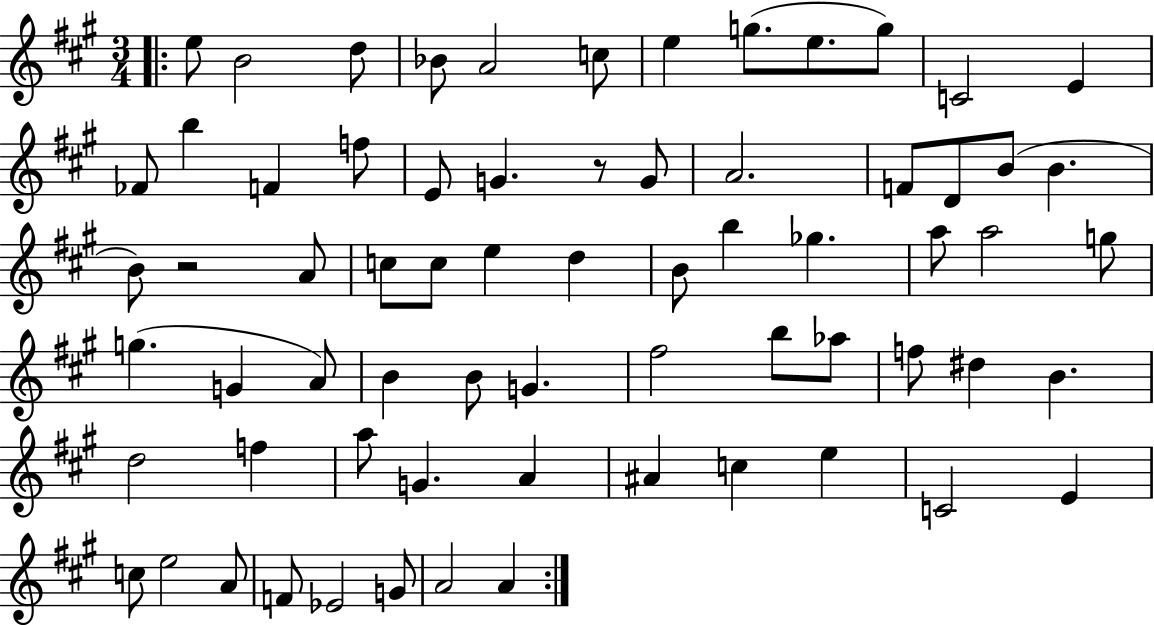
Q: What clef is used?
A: treble